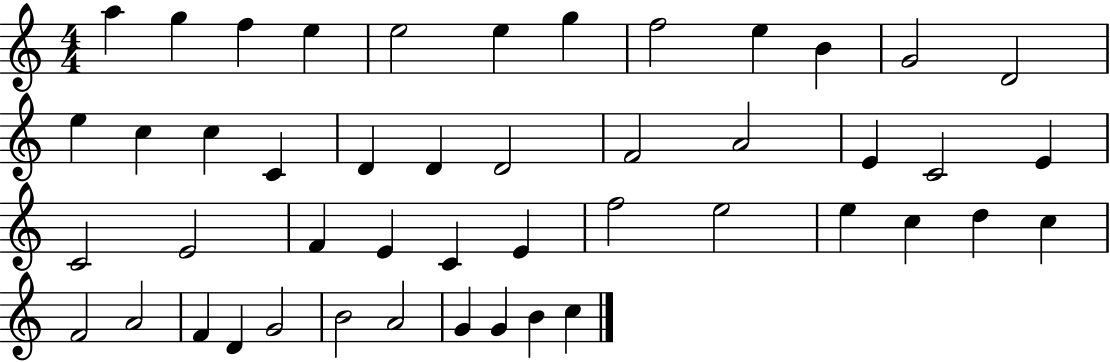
A5/q G5/q F5/q E5/q E5/h E5/q G5/q F5/h E5/q B4/q G4/h D4/h E5/q C5/q C5/q C4/q D4/q D4/q D4/h F4/h A4/h E4/q C4/h E4/q C4/h E4/h F4/q E4/q C4/q E4/q F5/h E5/h E5/q C5/q D5/q C5/q F4/h A4/h F4/q D4/q G4/h B4/h A4/h G4/q G4/q B4/q C5/q